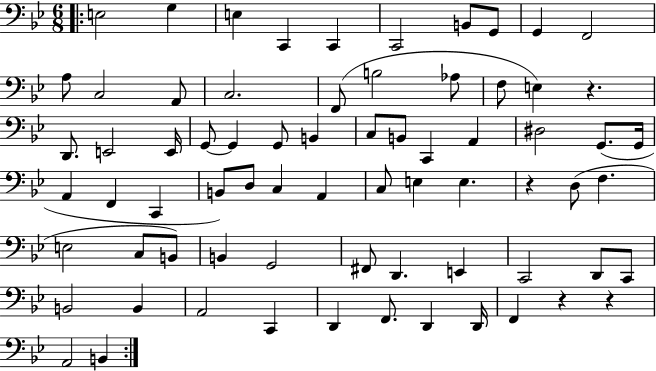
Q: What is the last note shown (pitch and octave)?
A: B2